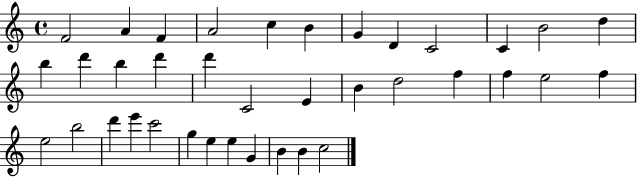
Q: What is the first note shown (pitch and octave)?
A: F4